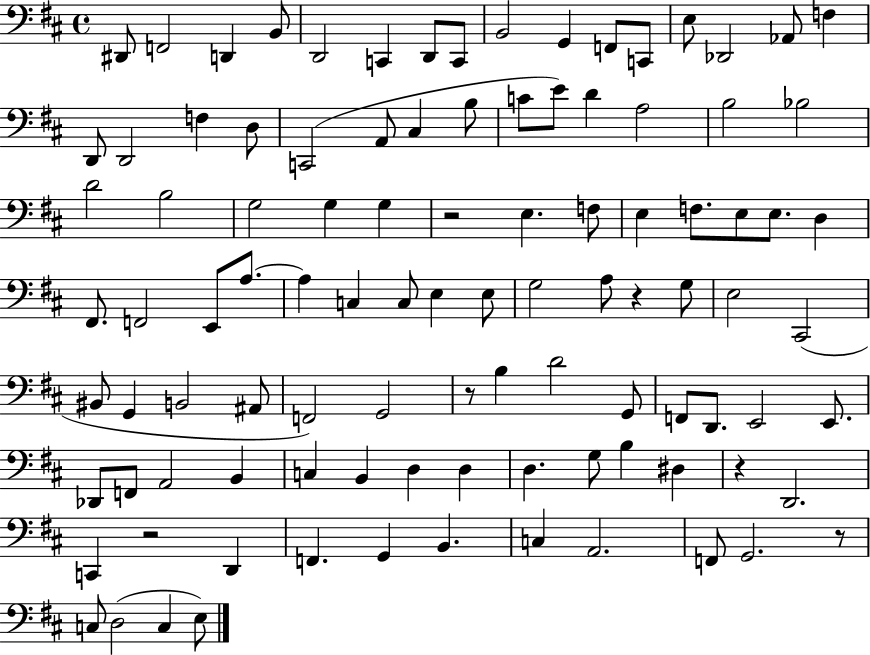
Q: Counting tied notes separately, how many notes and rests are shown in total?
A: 101